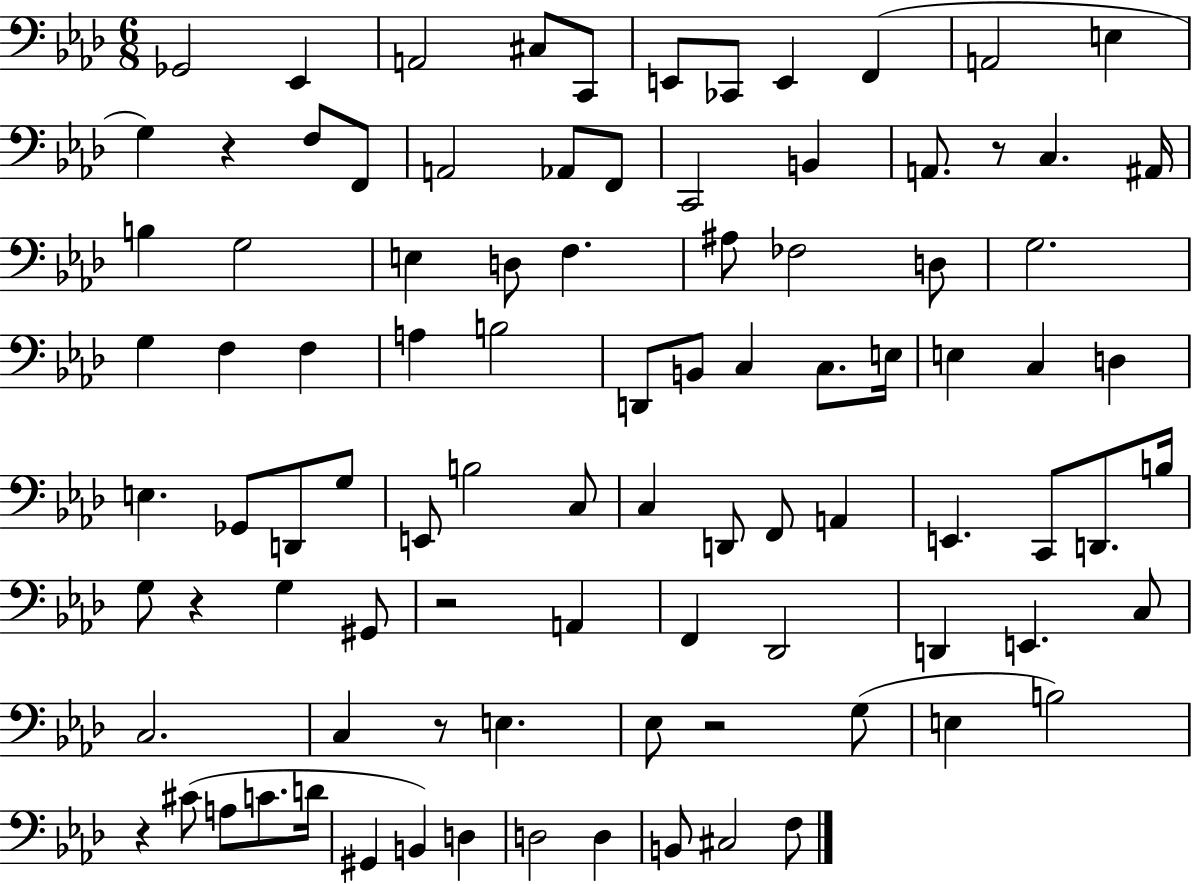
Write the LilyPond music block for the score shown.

{
  \clef bass
  \numericTimeSignature
  \time 6/8
  \key aes \major
  ges,2 ees,4 | a,2 cis8 c,8 | e,8 ces,8 e,4 f,4( | a,2 e4 | \break g4) r4 f8 f,8 | a,2 aes,8 f,8 | c,2 b,4 | a,8. r8 c4. ais,16 | \break b4 g2 | e4 d8 f4. | ais8 fes2 d8 | g2. | \break g4 f4 f4 | a4 b2 | d,8 b,8 c4 c8. e16 | e4 c4 d4 | \break e4. ges,8 d,8 g8 | e,8 b2 c8 | c4 d,8 f,8 a,4 | e,4. c,8 d,8. b16 | \break g8 r4 g4 gis,8 | r2 a,4 | f,4 des,2 | d,4 e,4. c8 | \break c2. | c4 r8 e4. | ees8 r2 g8( | e4 b2) | \break r4 cis'8( a8 c'8. d'16 | gis,4 b,4) d4 | d2 d4 | b,8 cis2 f8 | \break \bar "|."
}